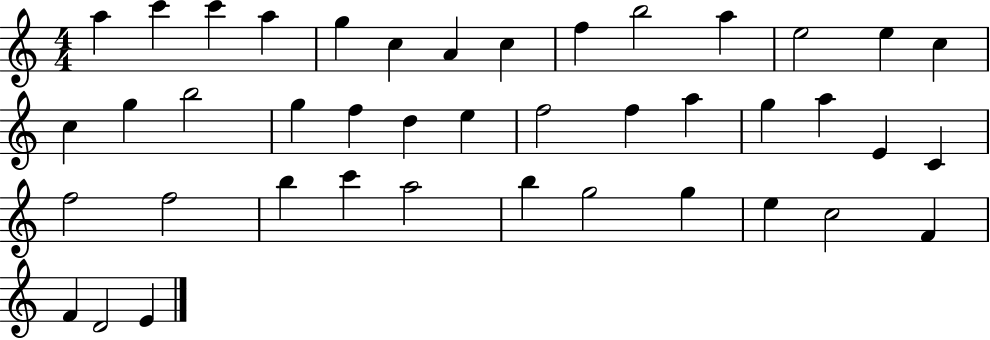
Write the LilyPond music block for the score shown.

{
  \clef treble
  \numericTimeSignature
  \time 4/4
  \key c \major
  a''4 c'''4 c'''4 a''4 | g''4 c''4 a'4 c''4 | f''4 b''2 a''4 | e''2 e''4 c''4 | \break c''4 g''4 b''2 | g''4 f''4 d''4 e''4 | f''2 f''4 a''4 | g''4 a''4 e'4 c'4 | \break f''2 f''2 | b''4 c'''4 a''2 | b''4 g''2 g''4 | e''4 c''2 f'4 | \break f'4 d'2 e'4 | \bar "|."
}